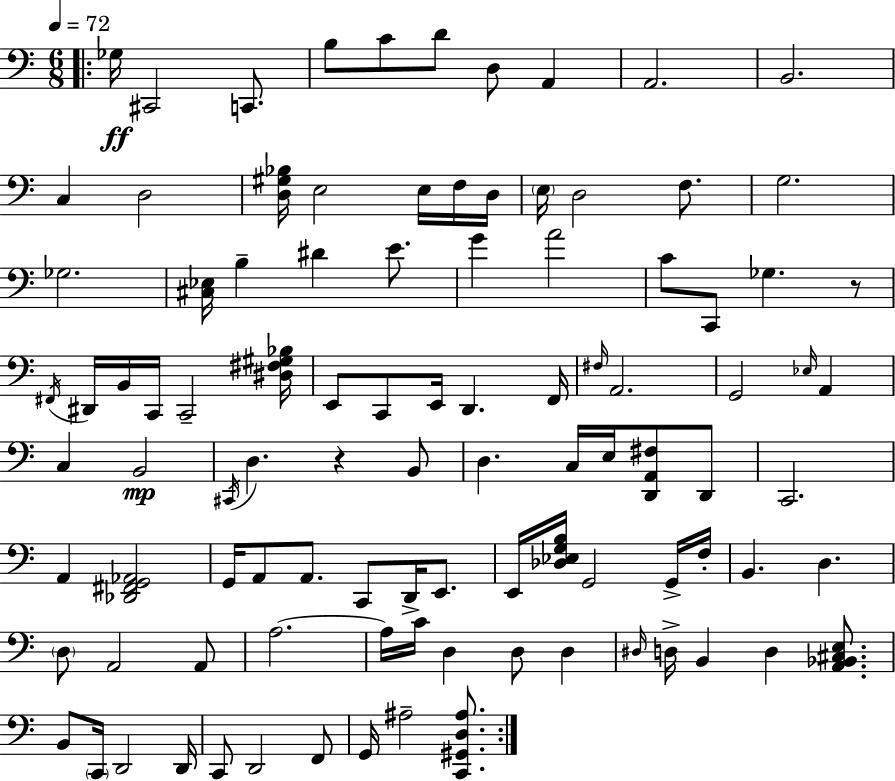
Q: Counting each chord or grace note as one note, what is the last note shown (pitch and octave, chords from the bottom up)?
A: [C2,G#2,D3,A#3]